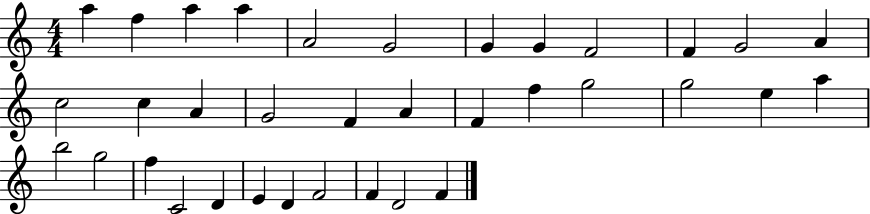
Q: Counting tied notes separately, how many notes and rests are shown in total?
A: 35